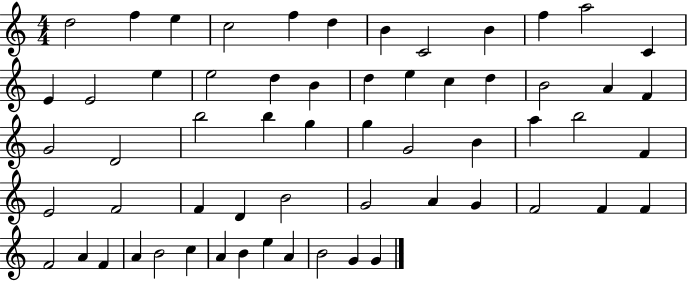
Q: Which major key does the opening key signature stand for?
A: C major